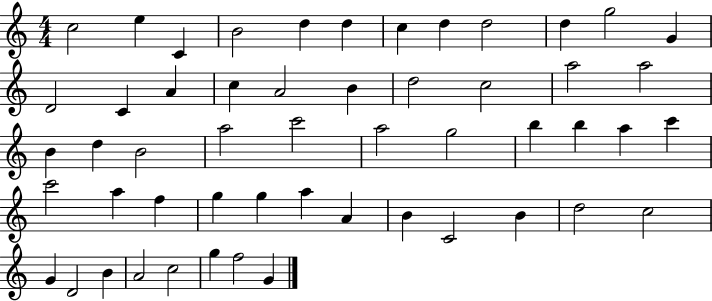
{
  \clef treble
  \numericTimeSignature
  \time 4/4
  \key c \major
  c''2 e''4 c'4 | b'2 d''4 d''4 | c''4 d''4 d''2 | d''4 g''2 g'4 | \break d'2 c'4 a'4 | c''4 a'2 b'4 | d''2 c''2 | a''2 a''2 | \break b'4 d''4 b'2 | a''2 c'''2 | a''2 g''2 | b''4 b''4 a''4 c'''4 | \break c'''2 a''4 f''4 | g''4 g''4 a''4 a'4 | b'4 c'2 b'4 | d''2 c''2 | \break g'4 d'2 b'4 | a'2 c''2 | g''4 f''2 g'4 | \bar "|."
}